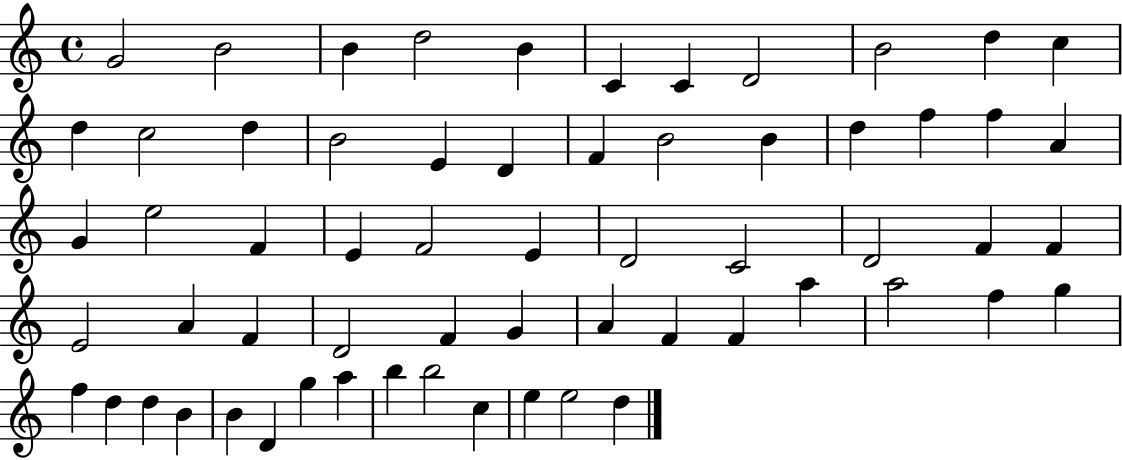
X:1
T:
M:C
L:1/8
K:C
G4 B4 | B2 d4 B2 | C2 C2 D4 | B4 d2 c2 |
d2 c4 d2 | B4 E2 D2 | F2 B4 B2 | d2 f2 f2 A2 |
G2 e4 F2 | E2 F4 E2 | D4 C4 | D4 F2 F2 |
E4 A2 F2 | D4 F2 G2 | A2 F2 F2 a2 | a4 f2 g2 |
f2 d2 d2 B2 | B2 D2 g2 a2 | b2 b4 c2 | e2 e4 d2 |]